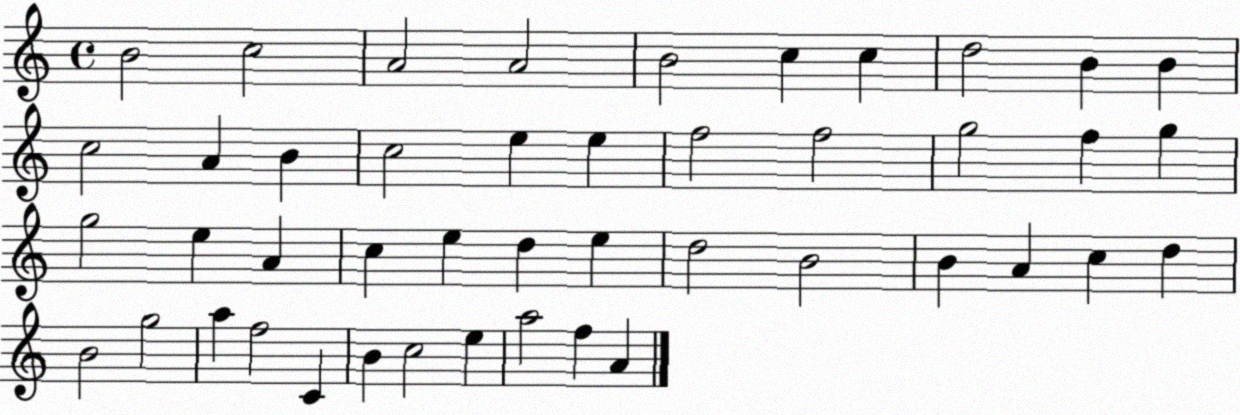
X:1
T:
M:C
L:1/8
K:C
B4 c4 | A4 A4 | B4 c2 c2 | d4 B2 B2 |
c4 A2 B2 | c4 e2 e2 | f4 f4 | g4 f2 g2 |
g4 e2 A2 | c2 e2 d2 e2 | d4 B4 | B2 A2 c2 d2 |
B4 g4 | a2 f4 C2 | B2 c4 e2 | a4 f2 A2 |]